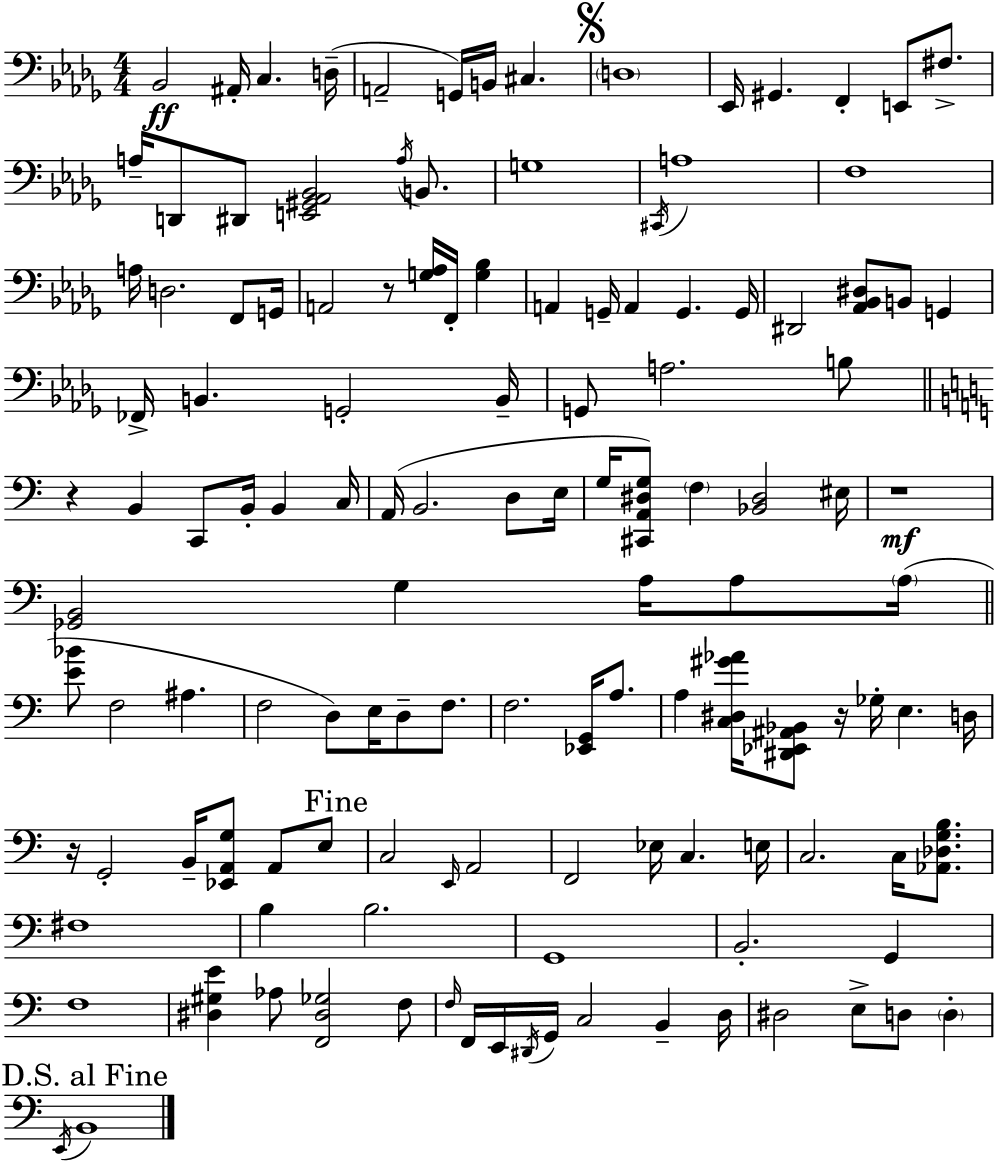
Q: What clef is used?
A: bass